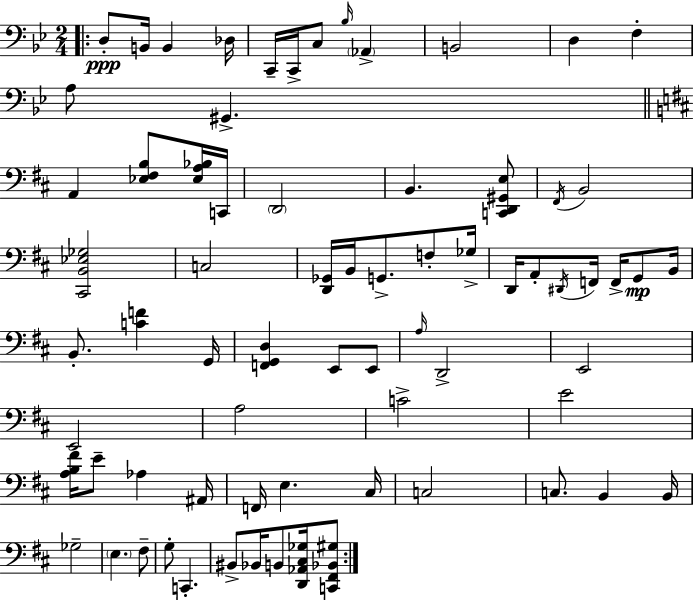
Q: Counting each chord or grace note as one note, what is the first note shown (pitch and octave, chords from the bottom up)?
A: D3